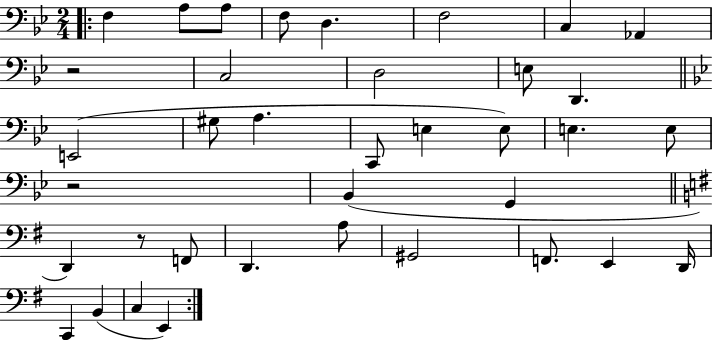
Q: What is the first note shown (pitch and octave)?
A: F3